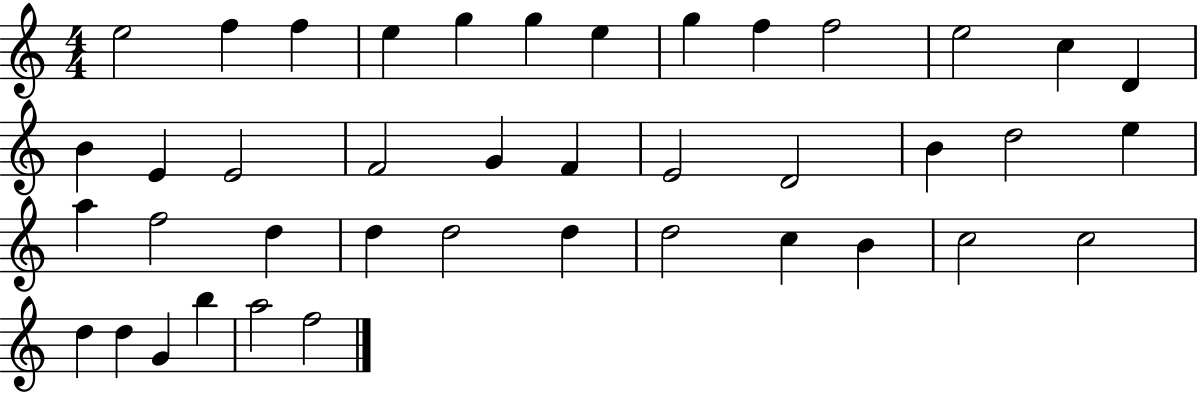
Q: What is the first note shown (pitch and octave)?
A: E5